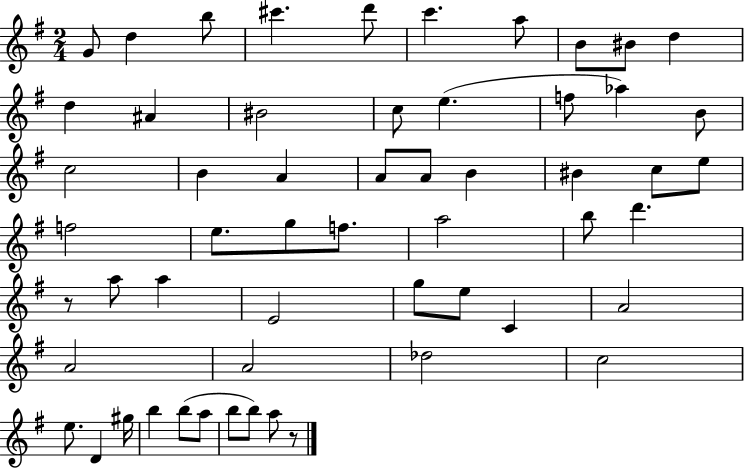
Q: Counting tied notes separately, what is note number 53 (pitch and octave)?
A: B5